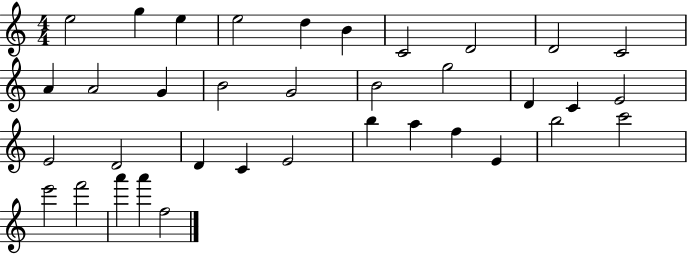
E5/h G5/q E5/q E5/h D5/q B4/q C4/h D4/h D4/h C4/h A4/q A4/h G4/q B4/h G4/h B4/h G5/h D4/q C4/q E4/h E4/h D4/h D4/q C4/q E4/h B5/q A5/q F5/q E4/q B5/h C6/h E6/h F6/h A6/q A6/q F5/h